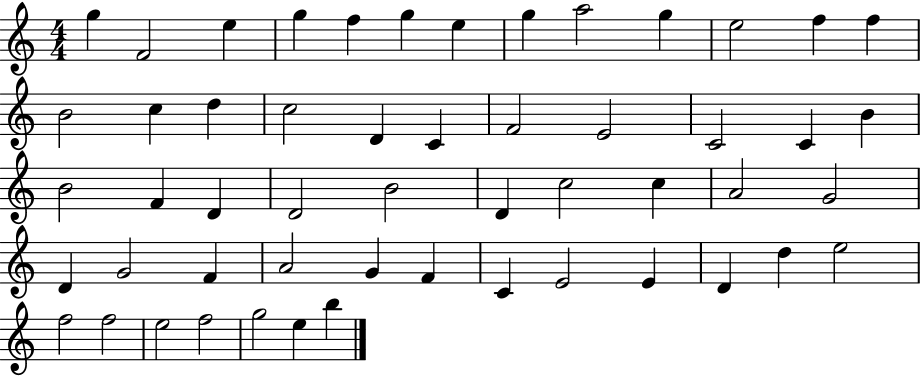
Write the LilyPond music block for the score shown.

{
  \clef treble
  \numericTimeSignature
  \time 4/4
  \key c \major
  g''4 f'2 e''4 | g''4 f''4 g''4 e''4 | g''4 a''2 g''4 | e''2 f''4 f''4 | \break b'2 c''4 d''4 | c''2 d'4 c'4 | f'2 e'2 | c'2 c'4 b'4 | \break b'2 f'4 d'4 | d'2 b'2 | d'4 c''2 c''4 | a'2 g'2 | \break d'4 g'2 f'4 | a'2 g'4 f'4 | c'4 e'2 e'4 | d'4 d''4 e''2 | \break f''2 f''2 | e''2 f''2 | g''2 e''4 b''4 | \bar "|."
}